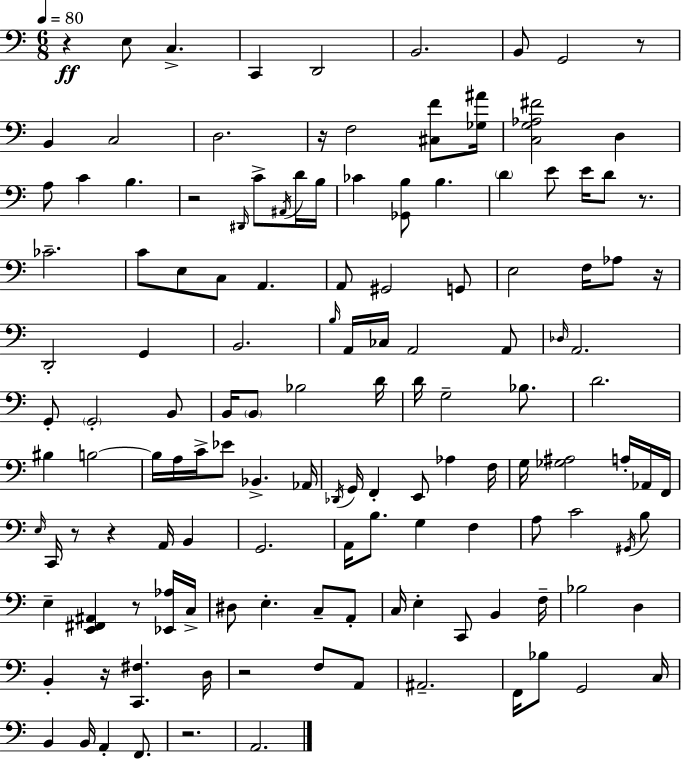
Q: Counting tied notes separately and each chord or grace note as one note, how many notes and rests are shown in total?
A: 136